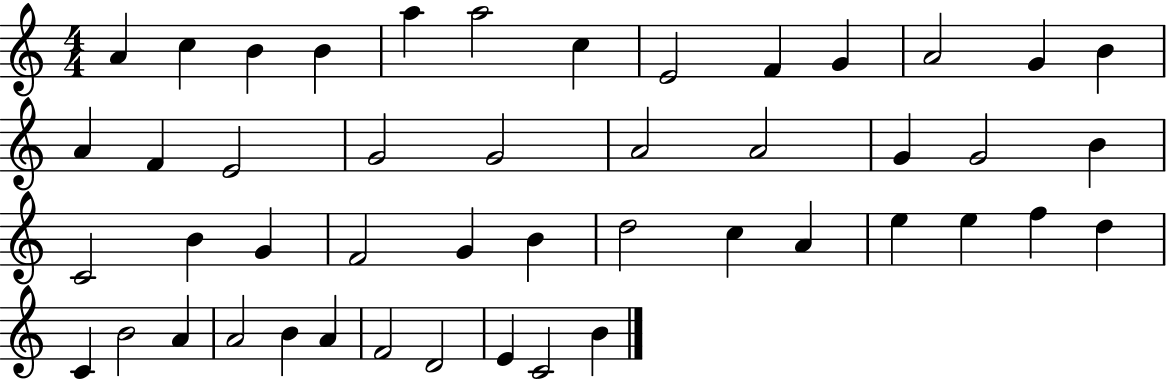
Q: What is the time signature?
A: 4/4